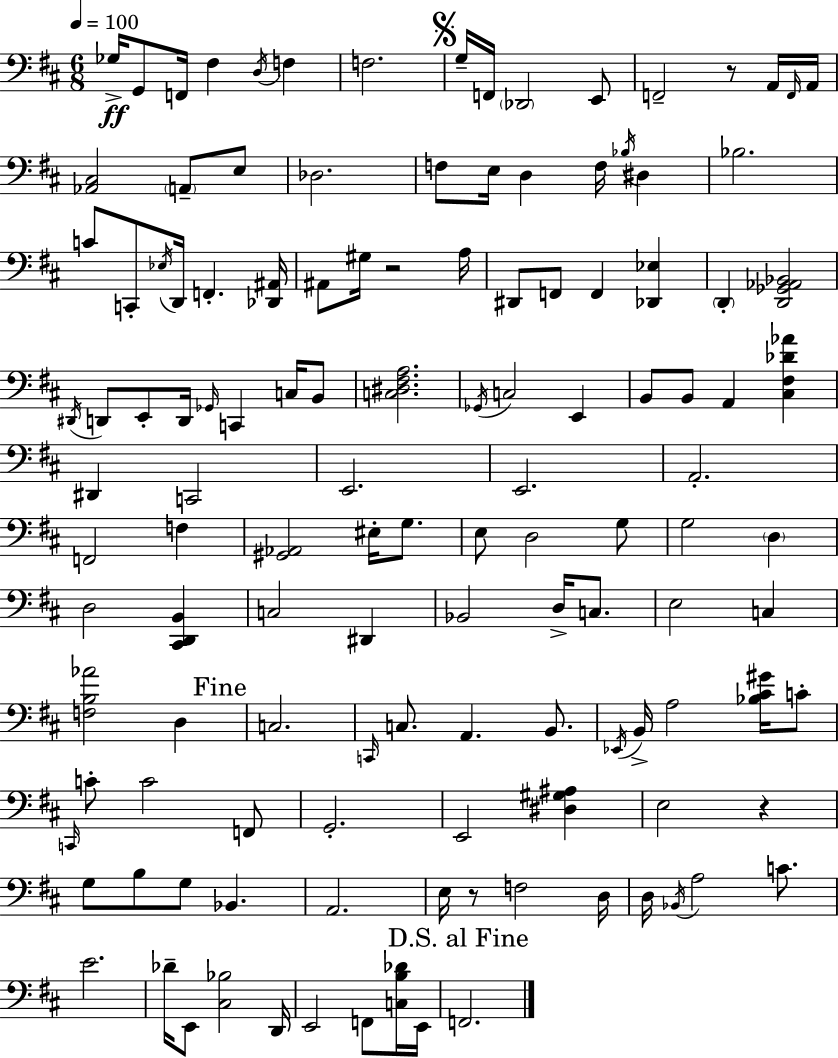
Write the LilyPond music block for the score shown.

{
  \clef bass
  \numericTimeSignature
  \time 6/8
  \key d \major
  \tempo 4 = 100
  ges16->\ff g,8 f,16 fis4 \acciaccatura { d16 } f4 | f2. | \mark \markup { \musicglyph "scripts.segno" } g16-- f,16 \parenthesize des,2 e,8 | f,2-- r8 a,16 \grace { f,16 } a,16 | \break <aes, cis>2 \parenthesize a,8-- e8 | des2. | f8 e16 d4 f16 \acciaccatura { bes16 } dis4 | bes2. | \break c'8 c,8-. \acciaccatura { ees16 } d,16 f,4.-. <des, ais,>16 | ais,8 gis16 r2 a16 | dis,8 f,8 f,4 <des, ees>4 | \parenthesize d,4-. <d, ges, aes, bes,>2 | \break \acciaccatura { dis,16 } d,8 e,8-. d,16 \grace { ges,16 } c,4 c16 b,8 | <c dis fis a>2. | \acciaccatura { ges,16 } c2 e,4 | b,8 b,8 a,4 <cis fis des' aes'>4 | \break dis,4 c,2 | e,2. | e,2. | a,2.-. | \break f,2 f4 | <gis, aes,>2 eis16-. g8. | e8 d2 g8 | g2 \parenthesize d4 | \break d2 <cis, d, b,>4 | c2 dis,4 | bes,2 d16-> c8. | e2 c4 | \break <f b aes'>2 d4 | \once \override Score.RehearsalMark.break-visibility = #begin-of-line-invisible \once \override Score.RehearsalMark.self-alignment-X = #RIGHT \mark "Fine" c2. | \grace { c,16 } c8. a,4. b,8. | \acciaccatura { ees,16 } b,16-> a2 <bes cis' gis'>16 c'8-. | \break \grace { c,16 } c'8-. c'2 f,8 | g,2.-. | e,2 <dis gis ais>4 | e2 r4 | \break g8 b8 g8 bes,4. | a,2. | e16 r8 f2 d16 | d16 \acciaccatura { bes,16 } a2 c'8. | \break e'2. | des'16-- e,8 <cis bes>2 d,16 | e,2 f,8 <c b des'>16 e,16 | f,2. | \break \once \override Score.RehearsalMark.break-visibility = #begin-of-line-invisible \once \override Score.RehearsalMark.self-alignment-X = #RIGHT \mark "D.S. al Fine" \bar "|."
}